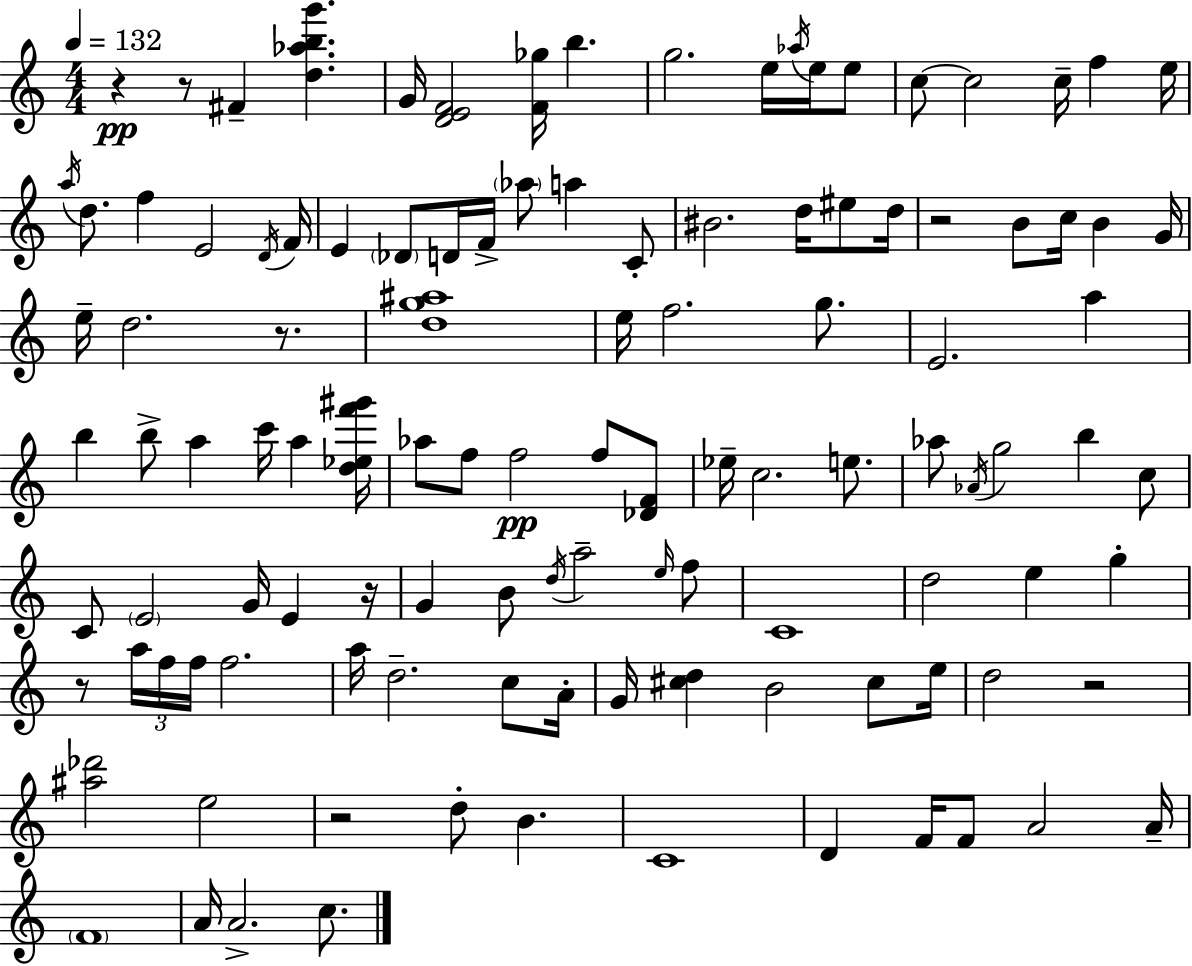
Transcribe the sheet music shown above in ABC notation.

X:1
T:
M:4/4
L:1/8
Q:1/4=132
K:Am
!pp!z2 z !tenuto!^F2 [d_abg']3 | G/2 [DEF]4 [F_g]/2 b3 | g6 e/2 {/_a/2} e/2 e | c- c4 !tenuto!c/2 f2 e/2 |
{/a/2} d3/2 f2 E4 {/D/2} F/2 | E2 _D =D/2 !accent!F/2 _a =a2 .C | ^B6 d/2 ^e d/2 | z4 B c/2 B2 G/2 |
!tenuto!e/2 d6 z3/2 | [dg^a]8 | e/2 f6 g3/2 | E6 a2 |
b2 !accent!b a2 c'/2 a2 [d_ef'^g']/2 | _a f !pp!f4 f [_DF] | !tenuto!_e/2 c6 =e3/2 | _a {/_A/2} g4 b2 c |
C E4 G/2 E2 z/2 | G2 B {/d/2} !tenuto!a4 {e/2} f | C8 | d4 e2 .g2 |
z (3a/2 f/2 f/2 f6 | a/2 !tenuto!d6 c .A/2 | G/2 [^cd]2 B4 ^c e/2 | d4 z4 |
[^a_d']4 e4 | z4 .d B3 | C8 | D2 F/2 F A4 !tenuto!A/2 |
F8 | A/2 !accent!A6 c3/2 |]